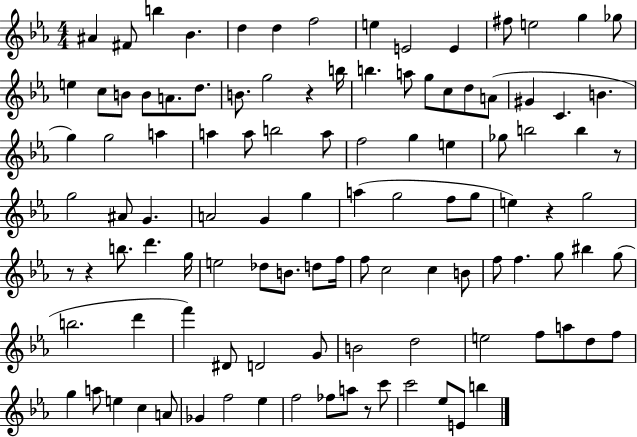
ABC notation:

X:1
T:
M:4/4
L:1/8
K:Eb
^A2 ^F =b2 _B3 | d2 d2 f4 | =e2 =E4 =E2 | ^f =e4 g2 _g |
=e2 c =B =B =A3/2 d3/2 | =B3/2 g4 z2 =b/2 | =b3 =a g c d (=A | ^G2 C3 =B3 |
g2) g4 =a2 | =a2 =a =b4 =a | f4 g2 =e2 | _g =b4 =b2 z |
g4 ^A G3 | =A4 G2 g2 | (=a2 g4 f g | =e2) z2 g4 |
z z2 =b3/2 d'3 g/2 | =e4 _d =B3/2 =d f/2 | f c4 c2 =B | f f3 g ^b2 (g |
=b6 d'2 | f'2) ^D =D4 G | =B4 d4 | =e4 f =a d f |
g2 =a =e2 c2 =A | _G2 f4 e2 | f4 _f =a z c' | c'4 e =E =b2 |]